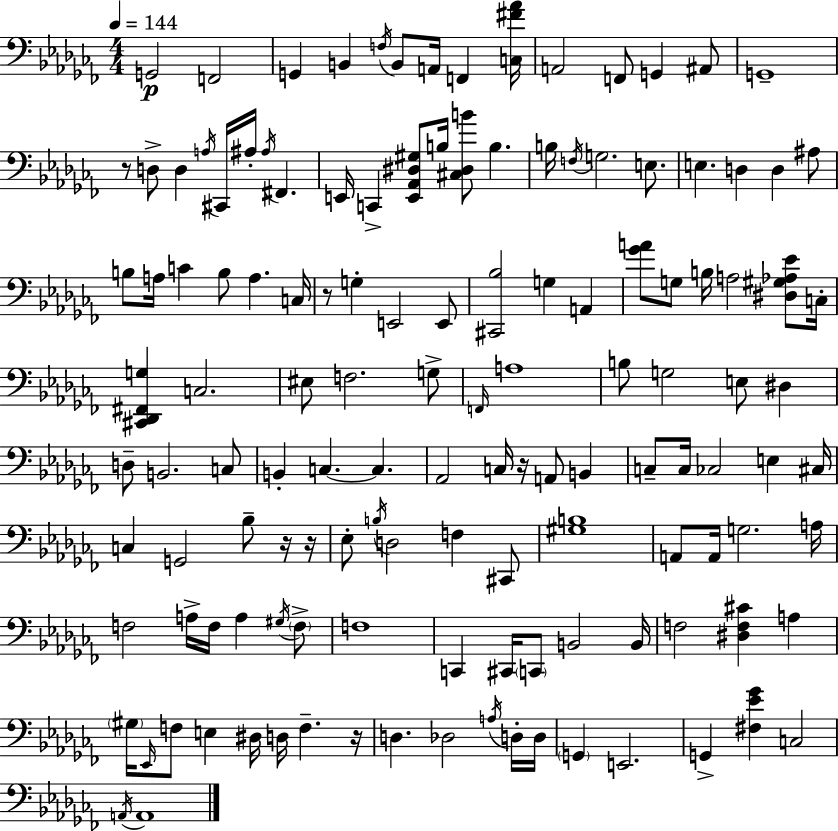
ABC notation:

X:1
T:
M:4/4
L:1/8
Q:1/4=144
K:Abm clef=bass
!p!=G,,4 =F,,4 | =G,,2 =B,,2 {/=F,/2} =B,, =A,,/2 =F,,2 [=C,^F_A]/2 | =A,,4 =F,, =G,,2 ^A,, | !tenuto!=G,,8 |
z !accent!=D, =D,2 {/=A,/2} ^C,,/2 .^A,/2 {/^A,/2} ^F,,3 | =E,,/2 !accent!=C,,2 [=E,,A,,^D,^G,] =B,/2 [^C,^D,=B] =B,3 | =B,/2 {/=F,/2} =G,6 =E,3/2 | =E,3 =D,2 =D,2 ^A, |
=B, =A,/2 =C2 =B, =A,3 =C,/2 | z .=G,2 =E,,4 =E,, | [^C,,B,]4 =G,2 =A,,2 | [G=A] =G, =B,/2 =A,4 [^D,^G,_A,E] .=C,/2 |
[^C,,D,,^F,,=G,]2 =C,6 | ^E, =F,6 !accent!=G, | {=F,,/2} =A,8 | =B, =G,4 =E, ^D,2 |
!tenuto!=D, =B,,6 =C, | .=B,,2 =C,3- =C,3 | A,,4 =C,/2 z/2 =A,, =B,,2 | !tenuto!=C, =C,/2 _C,4 =E,2 ^C,/2 |
=C,2 =G,,4 !tenuto!B, z/2 z/2 | .E, {/=B,/2} =D,4 =F,2 ^C,, | [^G,=B,]8 | =A,, =A,,/2 =G,6 =A,/2 |
=F,4 !accent!=A,/2 =F,/2 =A,2 {/^G,/2} !accent!=F, | =F,8 | =C,,2 ^C,,/2 =C,, =B,,4 =B,,/2 | =F,4 [^D,=F,^C]2 =A,2 |
^G,/2 {E,,/2} =F, =E,2 ^D,/2 =D,/2 !tenuto!=F,3 z/2 | =D,3 _D,4 {/=A,/2} .=D,/2 =D,/2 | =G,,2 =E,,6 | !accent!=G,,2 [^F,E_G]2 =C,4 |
{/=A,,/2} =A,,8 |]